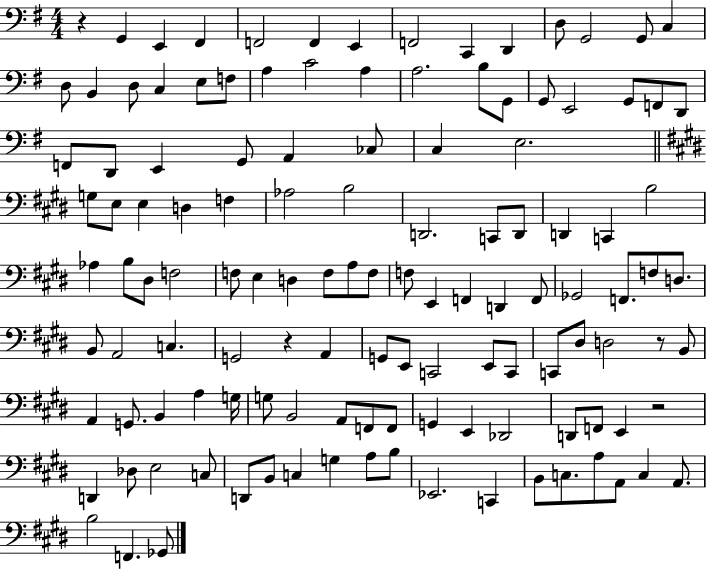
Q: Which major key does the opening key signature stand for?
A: G major